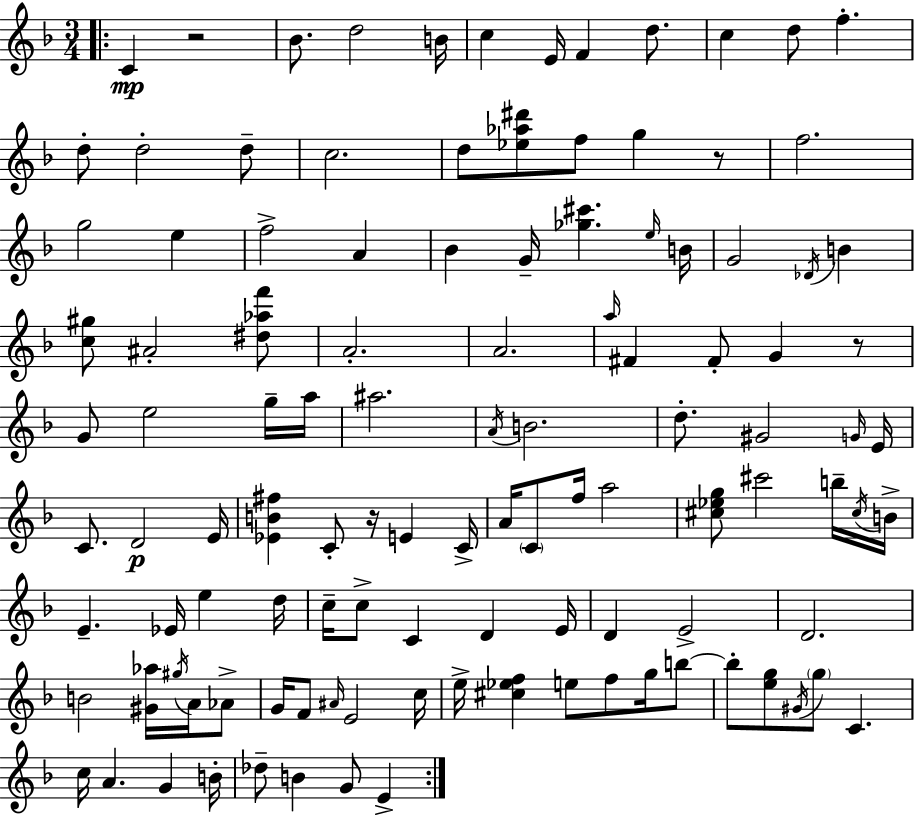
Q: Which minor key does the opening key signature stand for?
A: D minor